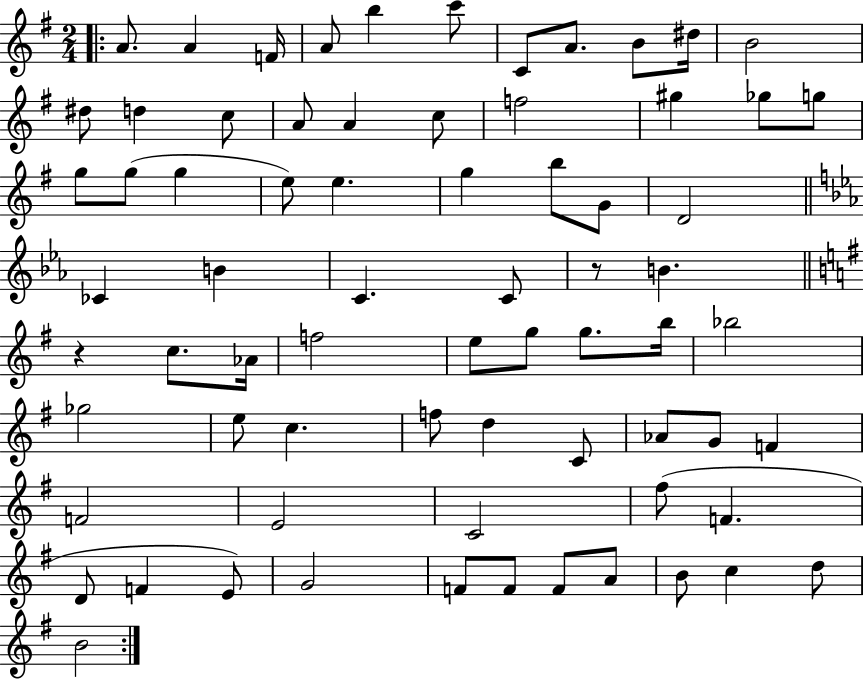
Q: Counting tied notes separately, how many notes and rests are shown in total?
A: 71